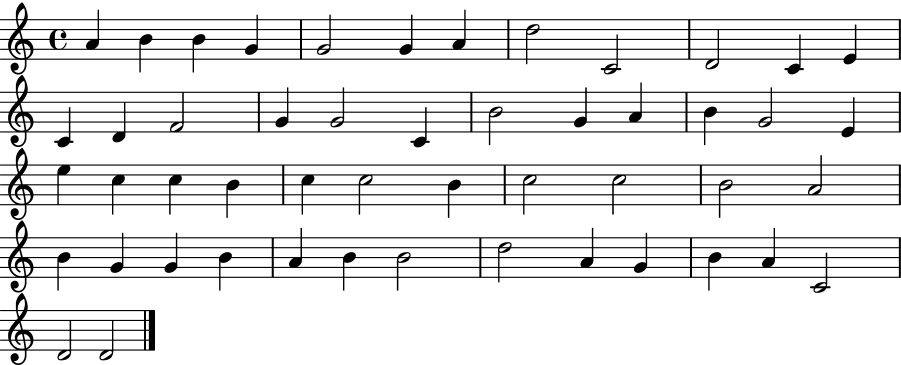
A4/q B4/q B4/q G4/q G4/h G4/q A4/q D5/h C4/h D4/h C4/q E4/q C4/q D4/q F4/h G4/q G4/h C4/q B4/h G4/q A4/q B4/q G4/h E4/q E5/q C5/q C5/q B4/q C5/q C5/h B4/q C5/h C5/h B4/h A4/h B4/q G4/q G4/q B4/q A4/q B4/q B4/h D5/h A4/q G4/q B4/q A4/q C4/h D4/h D4/h